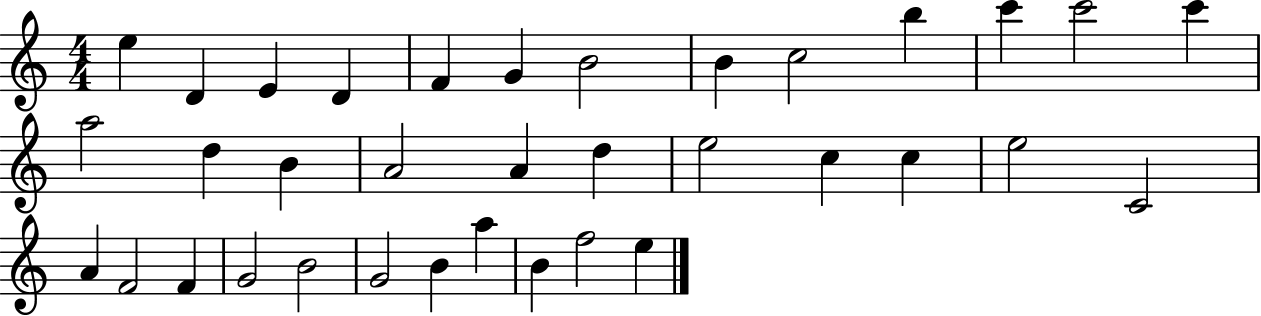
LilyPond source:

{
  \clef treble
  \numericTimeSignature
  \time 4/4
  \key c \major
  e''4 d'4 e'4 d'4 | f'4 g'4 b'2 | b'4 c''2 b''4 | c'''4 c'''2 c'''4 | \break a''2 d''4 b'4 | a'2 a'4 d''4 | e''2 c''4 c''4 | e''2 c'2 | \break a'4 f'2 f'4 | g'2 b'2 | g'2 b'4 a''4 | b'4 f''2 e''4 | \break \bar "|."
}